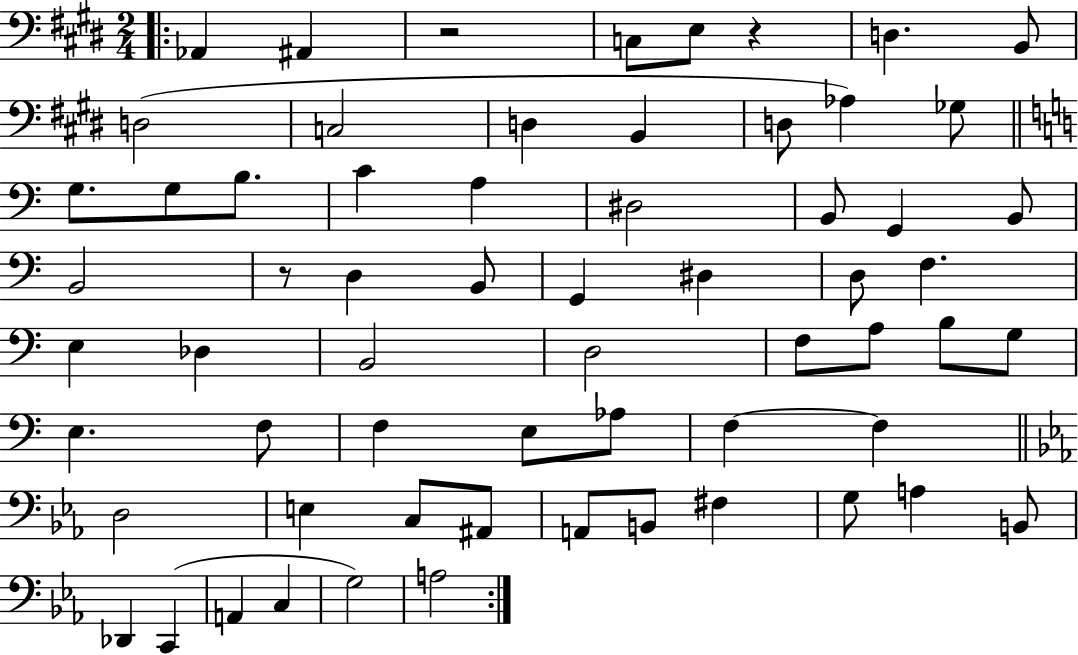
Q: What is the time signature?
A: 2/4